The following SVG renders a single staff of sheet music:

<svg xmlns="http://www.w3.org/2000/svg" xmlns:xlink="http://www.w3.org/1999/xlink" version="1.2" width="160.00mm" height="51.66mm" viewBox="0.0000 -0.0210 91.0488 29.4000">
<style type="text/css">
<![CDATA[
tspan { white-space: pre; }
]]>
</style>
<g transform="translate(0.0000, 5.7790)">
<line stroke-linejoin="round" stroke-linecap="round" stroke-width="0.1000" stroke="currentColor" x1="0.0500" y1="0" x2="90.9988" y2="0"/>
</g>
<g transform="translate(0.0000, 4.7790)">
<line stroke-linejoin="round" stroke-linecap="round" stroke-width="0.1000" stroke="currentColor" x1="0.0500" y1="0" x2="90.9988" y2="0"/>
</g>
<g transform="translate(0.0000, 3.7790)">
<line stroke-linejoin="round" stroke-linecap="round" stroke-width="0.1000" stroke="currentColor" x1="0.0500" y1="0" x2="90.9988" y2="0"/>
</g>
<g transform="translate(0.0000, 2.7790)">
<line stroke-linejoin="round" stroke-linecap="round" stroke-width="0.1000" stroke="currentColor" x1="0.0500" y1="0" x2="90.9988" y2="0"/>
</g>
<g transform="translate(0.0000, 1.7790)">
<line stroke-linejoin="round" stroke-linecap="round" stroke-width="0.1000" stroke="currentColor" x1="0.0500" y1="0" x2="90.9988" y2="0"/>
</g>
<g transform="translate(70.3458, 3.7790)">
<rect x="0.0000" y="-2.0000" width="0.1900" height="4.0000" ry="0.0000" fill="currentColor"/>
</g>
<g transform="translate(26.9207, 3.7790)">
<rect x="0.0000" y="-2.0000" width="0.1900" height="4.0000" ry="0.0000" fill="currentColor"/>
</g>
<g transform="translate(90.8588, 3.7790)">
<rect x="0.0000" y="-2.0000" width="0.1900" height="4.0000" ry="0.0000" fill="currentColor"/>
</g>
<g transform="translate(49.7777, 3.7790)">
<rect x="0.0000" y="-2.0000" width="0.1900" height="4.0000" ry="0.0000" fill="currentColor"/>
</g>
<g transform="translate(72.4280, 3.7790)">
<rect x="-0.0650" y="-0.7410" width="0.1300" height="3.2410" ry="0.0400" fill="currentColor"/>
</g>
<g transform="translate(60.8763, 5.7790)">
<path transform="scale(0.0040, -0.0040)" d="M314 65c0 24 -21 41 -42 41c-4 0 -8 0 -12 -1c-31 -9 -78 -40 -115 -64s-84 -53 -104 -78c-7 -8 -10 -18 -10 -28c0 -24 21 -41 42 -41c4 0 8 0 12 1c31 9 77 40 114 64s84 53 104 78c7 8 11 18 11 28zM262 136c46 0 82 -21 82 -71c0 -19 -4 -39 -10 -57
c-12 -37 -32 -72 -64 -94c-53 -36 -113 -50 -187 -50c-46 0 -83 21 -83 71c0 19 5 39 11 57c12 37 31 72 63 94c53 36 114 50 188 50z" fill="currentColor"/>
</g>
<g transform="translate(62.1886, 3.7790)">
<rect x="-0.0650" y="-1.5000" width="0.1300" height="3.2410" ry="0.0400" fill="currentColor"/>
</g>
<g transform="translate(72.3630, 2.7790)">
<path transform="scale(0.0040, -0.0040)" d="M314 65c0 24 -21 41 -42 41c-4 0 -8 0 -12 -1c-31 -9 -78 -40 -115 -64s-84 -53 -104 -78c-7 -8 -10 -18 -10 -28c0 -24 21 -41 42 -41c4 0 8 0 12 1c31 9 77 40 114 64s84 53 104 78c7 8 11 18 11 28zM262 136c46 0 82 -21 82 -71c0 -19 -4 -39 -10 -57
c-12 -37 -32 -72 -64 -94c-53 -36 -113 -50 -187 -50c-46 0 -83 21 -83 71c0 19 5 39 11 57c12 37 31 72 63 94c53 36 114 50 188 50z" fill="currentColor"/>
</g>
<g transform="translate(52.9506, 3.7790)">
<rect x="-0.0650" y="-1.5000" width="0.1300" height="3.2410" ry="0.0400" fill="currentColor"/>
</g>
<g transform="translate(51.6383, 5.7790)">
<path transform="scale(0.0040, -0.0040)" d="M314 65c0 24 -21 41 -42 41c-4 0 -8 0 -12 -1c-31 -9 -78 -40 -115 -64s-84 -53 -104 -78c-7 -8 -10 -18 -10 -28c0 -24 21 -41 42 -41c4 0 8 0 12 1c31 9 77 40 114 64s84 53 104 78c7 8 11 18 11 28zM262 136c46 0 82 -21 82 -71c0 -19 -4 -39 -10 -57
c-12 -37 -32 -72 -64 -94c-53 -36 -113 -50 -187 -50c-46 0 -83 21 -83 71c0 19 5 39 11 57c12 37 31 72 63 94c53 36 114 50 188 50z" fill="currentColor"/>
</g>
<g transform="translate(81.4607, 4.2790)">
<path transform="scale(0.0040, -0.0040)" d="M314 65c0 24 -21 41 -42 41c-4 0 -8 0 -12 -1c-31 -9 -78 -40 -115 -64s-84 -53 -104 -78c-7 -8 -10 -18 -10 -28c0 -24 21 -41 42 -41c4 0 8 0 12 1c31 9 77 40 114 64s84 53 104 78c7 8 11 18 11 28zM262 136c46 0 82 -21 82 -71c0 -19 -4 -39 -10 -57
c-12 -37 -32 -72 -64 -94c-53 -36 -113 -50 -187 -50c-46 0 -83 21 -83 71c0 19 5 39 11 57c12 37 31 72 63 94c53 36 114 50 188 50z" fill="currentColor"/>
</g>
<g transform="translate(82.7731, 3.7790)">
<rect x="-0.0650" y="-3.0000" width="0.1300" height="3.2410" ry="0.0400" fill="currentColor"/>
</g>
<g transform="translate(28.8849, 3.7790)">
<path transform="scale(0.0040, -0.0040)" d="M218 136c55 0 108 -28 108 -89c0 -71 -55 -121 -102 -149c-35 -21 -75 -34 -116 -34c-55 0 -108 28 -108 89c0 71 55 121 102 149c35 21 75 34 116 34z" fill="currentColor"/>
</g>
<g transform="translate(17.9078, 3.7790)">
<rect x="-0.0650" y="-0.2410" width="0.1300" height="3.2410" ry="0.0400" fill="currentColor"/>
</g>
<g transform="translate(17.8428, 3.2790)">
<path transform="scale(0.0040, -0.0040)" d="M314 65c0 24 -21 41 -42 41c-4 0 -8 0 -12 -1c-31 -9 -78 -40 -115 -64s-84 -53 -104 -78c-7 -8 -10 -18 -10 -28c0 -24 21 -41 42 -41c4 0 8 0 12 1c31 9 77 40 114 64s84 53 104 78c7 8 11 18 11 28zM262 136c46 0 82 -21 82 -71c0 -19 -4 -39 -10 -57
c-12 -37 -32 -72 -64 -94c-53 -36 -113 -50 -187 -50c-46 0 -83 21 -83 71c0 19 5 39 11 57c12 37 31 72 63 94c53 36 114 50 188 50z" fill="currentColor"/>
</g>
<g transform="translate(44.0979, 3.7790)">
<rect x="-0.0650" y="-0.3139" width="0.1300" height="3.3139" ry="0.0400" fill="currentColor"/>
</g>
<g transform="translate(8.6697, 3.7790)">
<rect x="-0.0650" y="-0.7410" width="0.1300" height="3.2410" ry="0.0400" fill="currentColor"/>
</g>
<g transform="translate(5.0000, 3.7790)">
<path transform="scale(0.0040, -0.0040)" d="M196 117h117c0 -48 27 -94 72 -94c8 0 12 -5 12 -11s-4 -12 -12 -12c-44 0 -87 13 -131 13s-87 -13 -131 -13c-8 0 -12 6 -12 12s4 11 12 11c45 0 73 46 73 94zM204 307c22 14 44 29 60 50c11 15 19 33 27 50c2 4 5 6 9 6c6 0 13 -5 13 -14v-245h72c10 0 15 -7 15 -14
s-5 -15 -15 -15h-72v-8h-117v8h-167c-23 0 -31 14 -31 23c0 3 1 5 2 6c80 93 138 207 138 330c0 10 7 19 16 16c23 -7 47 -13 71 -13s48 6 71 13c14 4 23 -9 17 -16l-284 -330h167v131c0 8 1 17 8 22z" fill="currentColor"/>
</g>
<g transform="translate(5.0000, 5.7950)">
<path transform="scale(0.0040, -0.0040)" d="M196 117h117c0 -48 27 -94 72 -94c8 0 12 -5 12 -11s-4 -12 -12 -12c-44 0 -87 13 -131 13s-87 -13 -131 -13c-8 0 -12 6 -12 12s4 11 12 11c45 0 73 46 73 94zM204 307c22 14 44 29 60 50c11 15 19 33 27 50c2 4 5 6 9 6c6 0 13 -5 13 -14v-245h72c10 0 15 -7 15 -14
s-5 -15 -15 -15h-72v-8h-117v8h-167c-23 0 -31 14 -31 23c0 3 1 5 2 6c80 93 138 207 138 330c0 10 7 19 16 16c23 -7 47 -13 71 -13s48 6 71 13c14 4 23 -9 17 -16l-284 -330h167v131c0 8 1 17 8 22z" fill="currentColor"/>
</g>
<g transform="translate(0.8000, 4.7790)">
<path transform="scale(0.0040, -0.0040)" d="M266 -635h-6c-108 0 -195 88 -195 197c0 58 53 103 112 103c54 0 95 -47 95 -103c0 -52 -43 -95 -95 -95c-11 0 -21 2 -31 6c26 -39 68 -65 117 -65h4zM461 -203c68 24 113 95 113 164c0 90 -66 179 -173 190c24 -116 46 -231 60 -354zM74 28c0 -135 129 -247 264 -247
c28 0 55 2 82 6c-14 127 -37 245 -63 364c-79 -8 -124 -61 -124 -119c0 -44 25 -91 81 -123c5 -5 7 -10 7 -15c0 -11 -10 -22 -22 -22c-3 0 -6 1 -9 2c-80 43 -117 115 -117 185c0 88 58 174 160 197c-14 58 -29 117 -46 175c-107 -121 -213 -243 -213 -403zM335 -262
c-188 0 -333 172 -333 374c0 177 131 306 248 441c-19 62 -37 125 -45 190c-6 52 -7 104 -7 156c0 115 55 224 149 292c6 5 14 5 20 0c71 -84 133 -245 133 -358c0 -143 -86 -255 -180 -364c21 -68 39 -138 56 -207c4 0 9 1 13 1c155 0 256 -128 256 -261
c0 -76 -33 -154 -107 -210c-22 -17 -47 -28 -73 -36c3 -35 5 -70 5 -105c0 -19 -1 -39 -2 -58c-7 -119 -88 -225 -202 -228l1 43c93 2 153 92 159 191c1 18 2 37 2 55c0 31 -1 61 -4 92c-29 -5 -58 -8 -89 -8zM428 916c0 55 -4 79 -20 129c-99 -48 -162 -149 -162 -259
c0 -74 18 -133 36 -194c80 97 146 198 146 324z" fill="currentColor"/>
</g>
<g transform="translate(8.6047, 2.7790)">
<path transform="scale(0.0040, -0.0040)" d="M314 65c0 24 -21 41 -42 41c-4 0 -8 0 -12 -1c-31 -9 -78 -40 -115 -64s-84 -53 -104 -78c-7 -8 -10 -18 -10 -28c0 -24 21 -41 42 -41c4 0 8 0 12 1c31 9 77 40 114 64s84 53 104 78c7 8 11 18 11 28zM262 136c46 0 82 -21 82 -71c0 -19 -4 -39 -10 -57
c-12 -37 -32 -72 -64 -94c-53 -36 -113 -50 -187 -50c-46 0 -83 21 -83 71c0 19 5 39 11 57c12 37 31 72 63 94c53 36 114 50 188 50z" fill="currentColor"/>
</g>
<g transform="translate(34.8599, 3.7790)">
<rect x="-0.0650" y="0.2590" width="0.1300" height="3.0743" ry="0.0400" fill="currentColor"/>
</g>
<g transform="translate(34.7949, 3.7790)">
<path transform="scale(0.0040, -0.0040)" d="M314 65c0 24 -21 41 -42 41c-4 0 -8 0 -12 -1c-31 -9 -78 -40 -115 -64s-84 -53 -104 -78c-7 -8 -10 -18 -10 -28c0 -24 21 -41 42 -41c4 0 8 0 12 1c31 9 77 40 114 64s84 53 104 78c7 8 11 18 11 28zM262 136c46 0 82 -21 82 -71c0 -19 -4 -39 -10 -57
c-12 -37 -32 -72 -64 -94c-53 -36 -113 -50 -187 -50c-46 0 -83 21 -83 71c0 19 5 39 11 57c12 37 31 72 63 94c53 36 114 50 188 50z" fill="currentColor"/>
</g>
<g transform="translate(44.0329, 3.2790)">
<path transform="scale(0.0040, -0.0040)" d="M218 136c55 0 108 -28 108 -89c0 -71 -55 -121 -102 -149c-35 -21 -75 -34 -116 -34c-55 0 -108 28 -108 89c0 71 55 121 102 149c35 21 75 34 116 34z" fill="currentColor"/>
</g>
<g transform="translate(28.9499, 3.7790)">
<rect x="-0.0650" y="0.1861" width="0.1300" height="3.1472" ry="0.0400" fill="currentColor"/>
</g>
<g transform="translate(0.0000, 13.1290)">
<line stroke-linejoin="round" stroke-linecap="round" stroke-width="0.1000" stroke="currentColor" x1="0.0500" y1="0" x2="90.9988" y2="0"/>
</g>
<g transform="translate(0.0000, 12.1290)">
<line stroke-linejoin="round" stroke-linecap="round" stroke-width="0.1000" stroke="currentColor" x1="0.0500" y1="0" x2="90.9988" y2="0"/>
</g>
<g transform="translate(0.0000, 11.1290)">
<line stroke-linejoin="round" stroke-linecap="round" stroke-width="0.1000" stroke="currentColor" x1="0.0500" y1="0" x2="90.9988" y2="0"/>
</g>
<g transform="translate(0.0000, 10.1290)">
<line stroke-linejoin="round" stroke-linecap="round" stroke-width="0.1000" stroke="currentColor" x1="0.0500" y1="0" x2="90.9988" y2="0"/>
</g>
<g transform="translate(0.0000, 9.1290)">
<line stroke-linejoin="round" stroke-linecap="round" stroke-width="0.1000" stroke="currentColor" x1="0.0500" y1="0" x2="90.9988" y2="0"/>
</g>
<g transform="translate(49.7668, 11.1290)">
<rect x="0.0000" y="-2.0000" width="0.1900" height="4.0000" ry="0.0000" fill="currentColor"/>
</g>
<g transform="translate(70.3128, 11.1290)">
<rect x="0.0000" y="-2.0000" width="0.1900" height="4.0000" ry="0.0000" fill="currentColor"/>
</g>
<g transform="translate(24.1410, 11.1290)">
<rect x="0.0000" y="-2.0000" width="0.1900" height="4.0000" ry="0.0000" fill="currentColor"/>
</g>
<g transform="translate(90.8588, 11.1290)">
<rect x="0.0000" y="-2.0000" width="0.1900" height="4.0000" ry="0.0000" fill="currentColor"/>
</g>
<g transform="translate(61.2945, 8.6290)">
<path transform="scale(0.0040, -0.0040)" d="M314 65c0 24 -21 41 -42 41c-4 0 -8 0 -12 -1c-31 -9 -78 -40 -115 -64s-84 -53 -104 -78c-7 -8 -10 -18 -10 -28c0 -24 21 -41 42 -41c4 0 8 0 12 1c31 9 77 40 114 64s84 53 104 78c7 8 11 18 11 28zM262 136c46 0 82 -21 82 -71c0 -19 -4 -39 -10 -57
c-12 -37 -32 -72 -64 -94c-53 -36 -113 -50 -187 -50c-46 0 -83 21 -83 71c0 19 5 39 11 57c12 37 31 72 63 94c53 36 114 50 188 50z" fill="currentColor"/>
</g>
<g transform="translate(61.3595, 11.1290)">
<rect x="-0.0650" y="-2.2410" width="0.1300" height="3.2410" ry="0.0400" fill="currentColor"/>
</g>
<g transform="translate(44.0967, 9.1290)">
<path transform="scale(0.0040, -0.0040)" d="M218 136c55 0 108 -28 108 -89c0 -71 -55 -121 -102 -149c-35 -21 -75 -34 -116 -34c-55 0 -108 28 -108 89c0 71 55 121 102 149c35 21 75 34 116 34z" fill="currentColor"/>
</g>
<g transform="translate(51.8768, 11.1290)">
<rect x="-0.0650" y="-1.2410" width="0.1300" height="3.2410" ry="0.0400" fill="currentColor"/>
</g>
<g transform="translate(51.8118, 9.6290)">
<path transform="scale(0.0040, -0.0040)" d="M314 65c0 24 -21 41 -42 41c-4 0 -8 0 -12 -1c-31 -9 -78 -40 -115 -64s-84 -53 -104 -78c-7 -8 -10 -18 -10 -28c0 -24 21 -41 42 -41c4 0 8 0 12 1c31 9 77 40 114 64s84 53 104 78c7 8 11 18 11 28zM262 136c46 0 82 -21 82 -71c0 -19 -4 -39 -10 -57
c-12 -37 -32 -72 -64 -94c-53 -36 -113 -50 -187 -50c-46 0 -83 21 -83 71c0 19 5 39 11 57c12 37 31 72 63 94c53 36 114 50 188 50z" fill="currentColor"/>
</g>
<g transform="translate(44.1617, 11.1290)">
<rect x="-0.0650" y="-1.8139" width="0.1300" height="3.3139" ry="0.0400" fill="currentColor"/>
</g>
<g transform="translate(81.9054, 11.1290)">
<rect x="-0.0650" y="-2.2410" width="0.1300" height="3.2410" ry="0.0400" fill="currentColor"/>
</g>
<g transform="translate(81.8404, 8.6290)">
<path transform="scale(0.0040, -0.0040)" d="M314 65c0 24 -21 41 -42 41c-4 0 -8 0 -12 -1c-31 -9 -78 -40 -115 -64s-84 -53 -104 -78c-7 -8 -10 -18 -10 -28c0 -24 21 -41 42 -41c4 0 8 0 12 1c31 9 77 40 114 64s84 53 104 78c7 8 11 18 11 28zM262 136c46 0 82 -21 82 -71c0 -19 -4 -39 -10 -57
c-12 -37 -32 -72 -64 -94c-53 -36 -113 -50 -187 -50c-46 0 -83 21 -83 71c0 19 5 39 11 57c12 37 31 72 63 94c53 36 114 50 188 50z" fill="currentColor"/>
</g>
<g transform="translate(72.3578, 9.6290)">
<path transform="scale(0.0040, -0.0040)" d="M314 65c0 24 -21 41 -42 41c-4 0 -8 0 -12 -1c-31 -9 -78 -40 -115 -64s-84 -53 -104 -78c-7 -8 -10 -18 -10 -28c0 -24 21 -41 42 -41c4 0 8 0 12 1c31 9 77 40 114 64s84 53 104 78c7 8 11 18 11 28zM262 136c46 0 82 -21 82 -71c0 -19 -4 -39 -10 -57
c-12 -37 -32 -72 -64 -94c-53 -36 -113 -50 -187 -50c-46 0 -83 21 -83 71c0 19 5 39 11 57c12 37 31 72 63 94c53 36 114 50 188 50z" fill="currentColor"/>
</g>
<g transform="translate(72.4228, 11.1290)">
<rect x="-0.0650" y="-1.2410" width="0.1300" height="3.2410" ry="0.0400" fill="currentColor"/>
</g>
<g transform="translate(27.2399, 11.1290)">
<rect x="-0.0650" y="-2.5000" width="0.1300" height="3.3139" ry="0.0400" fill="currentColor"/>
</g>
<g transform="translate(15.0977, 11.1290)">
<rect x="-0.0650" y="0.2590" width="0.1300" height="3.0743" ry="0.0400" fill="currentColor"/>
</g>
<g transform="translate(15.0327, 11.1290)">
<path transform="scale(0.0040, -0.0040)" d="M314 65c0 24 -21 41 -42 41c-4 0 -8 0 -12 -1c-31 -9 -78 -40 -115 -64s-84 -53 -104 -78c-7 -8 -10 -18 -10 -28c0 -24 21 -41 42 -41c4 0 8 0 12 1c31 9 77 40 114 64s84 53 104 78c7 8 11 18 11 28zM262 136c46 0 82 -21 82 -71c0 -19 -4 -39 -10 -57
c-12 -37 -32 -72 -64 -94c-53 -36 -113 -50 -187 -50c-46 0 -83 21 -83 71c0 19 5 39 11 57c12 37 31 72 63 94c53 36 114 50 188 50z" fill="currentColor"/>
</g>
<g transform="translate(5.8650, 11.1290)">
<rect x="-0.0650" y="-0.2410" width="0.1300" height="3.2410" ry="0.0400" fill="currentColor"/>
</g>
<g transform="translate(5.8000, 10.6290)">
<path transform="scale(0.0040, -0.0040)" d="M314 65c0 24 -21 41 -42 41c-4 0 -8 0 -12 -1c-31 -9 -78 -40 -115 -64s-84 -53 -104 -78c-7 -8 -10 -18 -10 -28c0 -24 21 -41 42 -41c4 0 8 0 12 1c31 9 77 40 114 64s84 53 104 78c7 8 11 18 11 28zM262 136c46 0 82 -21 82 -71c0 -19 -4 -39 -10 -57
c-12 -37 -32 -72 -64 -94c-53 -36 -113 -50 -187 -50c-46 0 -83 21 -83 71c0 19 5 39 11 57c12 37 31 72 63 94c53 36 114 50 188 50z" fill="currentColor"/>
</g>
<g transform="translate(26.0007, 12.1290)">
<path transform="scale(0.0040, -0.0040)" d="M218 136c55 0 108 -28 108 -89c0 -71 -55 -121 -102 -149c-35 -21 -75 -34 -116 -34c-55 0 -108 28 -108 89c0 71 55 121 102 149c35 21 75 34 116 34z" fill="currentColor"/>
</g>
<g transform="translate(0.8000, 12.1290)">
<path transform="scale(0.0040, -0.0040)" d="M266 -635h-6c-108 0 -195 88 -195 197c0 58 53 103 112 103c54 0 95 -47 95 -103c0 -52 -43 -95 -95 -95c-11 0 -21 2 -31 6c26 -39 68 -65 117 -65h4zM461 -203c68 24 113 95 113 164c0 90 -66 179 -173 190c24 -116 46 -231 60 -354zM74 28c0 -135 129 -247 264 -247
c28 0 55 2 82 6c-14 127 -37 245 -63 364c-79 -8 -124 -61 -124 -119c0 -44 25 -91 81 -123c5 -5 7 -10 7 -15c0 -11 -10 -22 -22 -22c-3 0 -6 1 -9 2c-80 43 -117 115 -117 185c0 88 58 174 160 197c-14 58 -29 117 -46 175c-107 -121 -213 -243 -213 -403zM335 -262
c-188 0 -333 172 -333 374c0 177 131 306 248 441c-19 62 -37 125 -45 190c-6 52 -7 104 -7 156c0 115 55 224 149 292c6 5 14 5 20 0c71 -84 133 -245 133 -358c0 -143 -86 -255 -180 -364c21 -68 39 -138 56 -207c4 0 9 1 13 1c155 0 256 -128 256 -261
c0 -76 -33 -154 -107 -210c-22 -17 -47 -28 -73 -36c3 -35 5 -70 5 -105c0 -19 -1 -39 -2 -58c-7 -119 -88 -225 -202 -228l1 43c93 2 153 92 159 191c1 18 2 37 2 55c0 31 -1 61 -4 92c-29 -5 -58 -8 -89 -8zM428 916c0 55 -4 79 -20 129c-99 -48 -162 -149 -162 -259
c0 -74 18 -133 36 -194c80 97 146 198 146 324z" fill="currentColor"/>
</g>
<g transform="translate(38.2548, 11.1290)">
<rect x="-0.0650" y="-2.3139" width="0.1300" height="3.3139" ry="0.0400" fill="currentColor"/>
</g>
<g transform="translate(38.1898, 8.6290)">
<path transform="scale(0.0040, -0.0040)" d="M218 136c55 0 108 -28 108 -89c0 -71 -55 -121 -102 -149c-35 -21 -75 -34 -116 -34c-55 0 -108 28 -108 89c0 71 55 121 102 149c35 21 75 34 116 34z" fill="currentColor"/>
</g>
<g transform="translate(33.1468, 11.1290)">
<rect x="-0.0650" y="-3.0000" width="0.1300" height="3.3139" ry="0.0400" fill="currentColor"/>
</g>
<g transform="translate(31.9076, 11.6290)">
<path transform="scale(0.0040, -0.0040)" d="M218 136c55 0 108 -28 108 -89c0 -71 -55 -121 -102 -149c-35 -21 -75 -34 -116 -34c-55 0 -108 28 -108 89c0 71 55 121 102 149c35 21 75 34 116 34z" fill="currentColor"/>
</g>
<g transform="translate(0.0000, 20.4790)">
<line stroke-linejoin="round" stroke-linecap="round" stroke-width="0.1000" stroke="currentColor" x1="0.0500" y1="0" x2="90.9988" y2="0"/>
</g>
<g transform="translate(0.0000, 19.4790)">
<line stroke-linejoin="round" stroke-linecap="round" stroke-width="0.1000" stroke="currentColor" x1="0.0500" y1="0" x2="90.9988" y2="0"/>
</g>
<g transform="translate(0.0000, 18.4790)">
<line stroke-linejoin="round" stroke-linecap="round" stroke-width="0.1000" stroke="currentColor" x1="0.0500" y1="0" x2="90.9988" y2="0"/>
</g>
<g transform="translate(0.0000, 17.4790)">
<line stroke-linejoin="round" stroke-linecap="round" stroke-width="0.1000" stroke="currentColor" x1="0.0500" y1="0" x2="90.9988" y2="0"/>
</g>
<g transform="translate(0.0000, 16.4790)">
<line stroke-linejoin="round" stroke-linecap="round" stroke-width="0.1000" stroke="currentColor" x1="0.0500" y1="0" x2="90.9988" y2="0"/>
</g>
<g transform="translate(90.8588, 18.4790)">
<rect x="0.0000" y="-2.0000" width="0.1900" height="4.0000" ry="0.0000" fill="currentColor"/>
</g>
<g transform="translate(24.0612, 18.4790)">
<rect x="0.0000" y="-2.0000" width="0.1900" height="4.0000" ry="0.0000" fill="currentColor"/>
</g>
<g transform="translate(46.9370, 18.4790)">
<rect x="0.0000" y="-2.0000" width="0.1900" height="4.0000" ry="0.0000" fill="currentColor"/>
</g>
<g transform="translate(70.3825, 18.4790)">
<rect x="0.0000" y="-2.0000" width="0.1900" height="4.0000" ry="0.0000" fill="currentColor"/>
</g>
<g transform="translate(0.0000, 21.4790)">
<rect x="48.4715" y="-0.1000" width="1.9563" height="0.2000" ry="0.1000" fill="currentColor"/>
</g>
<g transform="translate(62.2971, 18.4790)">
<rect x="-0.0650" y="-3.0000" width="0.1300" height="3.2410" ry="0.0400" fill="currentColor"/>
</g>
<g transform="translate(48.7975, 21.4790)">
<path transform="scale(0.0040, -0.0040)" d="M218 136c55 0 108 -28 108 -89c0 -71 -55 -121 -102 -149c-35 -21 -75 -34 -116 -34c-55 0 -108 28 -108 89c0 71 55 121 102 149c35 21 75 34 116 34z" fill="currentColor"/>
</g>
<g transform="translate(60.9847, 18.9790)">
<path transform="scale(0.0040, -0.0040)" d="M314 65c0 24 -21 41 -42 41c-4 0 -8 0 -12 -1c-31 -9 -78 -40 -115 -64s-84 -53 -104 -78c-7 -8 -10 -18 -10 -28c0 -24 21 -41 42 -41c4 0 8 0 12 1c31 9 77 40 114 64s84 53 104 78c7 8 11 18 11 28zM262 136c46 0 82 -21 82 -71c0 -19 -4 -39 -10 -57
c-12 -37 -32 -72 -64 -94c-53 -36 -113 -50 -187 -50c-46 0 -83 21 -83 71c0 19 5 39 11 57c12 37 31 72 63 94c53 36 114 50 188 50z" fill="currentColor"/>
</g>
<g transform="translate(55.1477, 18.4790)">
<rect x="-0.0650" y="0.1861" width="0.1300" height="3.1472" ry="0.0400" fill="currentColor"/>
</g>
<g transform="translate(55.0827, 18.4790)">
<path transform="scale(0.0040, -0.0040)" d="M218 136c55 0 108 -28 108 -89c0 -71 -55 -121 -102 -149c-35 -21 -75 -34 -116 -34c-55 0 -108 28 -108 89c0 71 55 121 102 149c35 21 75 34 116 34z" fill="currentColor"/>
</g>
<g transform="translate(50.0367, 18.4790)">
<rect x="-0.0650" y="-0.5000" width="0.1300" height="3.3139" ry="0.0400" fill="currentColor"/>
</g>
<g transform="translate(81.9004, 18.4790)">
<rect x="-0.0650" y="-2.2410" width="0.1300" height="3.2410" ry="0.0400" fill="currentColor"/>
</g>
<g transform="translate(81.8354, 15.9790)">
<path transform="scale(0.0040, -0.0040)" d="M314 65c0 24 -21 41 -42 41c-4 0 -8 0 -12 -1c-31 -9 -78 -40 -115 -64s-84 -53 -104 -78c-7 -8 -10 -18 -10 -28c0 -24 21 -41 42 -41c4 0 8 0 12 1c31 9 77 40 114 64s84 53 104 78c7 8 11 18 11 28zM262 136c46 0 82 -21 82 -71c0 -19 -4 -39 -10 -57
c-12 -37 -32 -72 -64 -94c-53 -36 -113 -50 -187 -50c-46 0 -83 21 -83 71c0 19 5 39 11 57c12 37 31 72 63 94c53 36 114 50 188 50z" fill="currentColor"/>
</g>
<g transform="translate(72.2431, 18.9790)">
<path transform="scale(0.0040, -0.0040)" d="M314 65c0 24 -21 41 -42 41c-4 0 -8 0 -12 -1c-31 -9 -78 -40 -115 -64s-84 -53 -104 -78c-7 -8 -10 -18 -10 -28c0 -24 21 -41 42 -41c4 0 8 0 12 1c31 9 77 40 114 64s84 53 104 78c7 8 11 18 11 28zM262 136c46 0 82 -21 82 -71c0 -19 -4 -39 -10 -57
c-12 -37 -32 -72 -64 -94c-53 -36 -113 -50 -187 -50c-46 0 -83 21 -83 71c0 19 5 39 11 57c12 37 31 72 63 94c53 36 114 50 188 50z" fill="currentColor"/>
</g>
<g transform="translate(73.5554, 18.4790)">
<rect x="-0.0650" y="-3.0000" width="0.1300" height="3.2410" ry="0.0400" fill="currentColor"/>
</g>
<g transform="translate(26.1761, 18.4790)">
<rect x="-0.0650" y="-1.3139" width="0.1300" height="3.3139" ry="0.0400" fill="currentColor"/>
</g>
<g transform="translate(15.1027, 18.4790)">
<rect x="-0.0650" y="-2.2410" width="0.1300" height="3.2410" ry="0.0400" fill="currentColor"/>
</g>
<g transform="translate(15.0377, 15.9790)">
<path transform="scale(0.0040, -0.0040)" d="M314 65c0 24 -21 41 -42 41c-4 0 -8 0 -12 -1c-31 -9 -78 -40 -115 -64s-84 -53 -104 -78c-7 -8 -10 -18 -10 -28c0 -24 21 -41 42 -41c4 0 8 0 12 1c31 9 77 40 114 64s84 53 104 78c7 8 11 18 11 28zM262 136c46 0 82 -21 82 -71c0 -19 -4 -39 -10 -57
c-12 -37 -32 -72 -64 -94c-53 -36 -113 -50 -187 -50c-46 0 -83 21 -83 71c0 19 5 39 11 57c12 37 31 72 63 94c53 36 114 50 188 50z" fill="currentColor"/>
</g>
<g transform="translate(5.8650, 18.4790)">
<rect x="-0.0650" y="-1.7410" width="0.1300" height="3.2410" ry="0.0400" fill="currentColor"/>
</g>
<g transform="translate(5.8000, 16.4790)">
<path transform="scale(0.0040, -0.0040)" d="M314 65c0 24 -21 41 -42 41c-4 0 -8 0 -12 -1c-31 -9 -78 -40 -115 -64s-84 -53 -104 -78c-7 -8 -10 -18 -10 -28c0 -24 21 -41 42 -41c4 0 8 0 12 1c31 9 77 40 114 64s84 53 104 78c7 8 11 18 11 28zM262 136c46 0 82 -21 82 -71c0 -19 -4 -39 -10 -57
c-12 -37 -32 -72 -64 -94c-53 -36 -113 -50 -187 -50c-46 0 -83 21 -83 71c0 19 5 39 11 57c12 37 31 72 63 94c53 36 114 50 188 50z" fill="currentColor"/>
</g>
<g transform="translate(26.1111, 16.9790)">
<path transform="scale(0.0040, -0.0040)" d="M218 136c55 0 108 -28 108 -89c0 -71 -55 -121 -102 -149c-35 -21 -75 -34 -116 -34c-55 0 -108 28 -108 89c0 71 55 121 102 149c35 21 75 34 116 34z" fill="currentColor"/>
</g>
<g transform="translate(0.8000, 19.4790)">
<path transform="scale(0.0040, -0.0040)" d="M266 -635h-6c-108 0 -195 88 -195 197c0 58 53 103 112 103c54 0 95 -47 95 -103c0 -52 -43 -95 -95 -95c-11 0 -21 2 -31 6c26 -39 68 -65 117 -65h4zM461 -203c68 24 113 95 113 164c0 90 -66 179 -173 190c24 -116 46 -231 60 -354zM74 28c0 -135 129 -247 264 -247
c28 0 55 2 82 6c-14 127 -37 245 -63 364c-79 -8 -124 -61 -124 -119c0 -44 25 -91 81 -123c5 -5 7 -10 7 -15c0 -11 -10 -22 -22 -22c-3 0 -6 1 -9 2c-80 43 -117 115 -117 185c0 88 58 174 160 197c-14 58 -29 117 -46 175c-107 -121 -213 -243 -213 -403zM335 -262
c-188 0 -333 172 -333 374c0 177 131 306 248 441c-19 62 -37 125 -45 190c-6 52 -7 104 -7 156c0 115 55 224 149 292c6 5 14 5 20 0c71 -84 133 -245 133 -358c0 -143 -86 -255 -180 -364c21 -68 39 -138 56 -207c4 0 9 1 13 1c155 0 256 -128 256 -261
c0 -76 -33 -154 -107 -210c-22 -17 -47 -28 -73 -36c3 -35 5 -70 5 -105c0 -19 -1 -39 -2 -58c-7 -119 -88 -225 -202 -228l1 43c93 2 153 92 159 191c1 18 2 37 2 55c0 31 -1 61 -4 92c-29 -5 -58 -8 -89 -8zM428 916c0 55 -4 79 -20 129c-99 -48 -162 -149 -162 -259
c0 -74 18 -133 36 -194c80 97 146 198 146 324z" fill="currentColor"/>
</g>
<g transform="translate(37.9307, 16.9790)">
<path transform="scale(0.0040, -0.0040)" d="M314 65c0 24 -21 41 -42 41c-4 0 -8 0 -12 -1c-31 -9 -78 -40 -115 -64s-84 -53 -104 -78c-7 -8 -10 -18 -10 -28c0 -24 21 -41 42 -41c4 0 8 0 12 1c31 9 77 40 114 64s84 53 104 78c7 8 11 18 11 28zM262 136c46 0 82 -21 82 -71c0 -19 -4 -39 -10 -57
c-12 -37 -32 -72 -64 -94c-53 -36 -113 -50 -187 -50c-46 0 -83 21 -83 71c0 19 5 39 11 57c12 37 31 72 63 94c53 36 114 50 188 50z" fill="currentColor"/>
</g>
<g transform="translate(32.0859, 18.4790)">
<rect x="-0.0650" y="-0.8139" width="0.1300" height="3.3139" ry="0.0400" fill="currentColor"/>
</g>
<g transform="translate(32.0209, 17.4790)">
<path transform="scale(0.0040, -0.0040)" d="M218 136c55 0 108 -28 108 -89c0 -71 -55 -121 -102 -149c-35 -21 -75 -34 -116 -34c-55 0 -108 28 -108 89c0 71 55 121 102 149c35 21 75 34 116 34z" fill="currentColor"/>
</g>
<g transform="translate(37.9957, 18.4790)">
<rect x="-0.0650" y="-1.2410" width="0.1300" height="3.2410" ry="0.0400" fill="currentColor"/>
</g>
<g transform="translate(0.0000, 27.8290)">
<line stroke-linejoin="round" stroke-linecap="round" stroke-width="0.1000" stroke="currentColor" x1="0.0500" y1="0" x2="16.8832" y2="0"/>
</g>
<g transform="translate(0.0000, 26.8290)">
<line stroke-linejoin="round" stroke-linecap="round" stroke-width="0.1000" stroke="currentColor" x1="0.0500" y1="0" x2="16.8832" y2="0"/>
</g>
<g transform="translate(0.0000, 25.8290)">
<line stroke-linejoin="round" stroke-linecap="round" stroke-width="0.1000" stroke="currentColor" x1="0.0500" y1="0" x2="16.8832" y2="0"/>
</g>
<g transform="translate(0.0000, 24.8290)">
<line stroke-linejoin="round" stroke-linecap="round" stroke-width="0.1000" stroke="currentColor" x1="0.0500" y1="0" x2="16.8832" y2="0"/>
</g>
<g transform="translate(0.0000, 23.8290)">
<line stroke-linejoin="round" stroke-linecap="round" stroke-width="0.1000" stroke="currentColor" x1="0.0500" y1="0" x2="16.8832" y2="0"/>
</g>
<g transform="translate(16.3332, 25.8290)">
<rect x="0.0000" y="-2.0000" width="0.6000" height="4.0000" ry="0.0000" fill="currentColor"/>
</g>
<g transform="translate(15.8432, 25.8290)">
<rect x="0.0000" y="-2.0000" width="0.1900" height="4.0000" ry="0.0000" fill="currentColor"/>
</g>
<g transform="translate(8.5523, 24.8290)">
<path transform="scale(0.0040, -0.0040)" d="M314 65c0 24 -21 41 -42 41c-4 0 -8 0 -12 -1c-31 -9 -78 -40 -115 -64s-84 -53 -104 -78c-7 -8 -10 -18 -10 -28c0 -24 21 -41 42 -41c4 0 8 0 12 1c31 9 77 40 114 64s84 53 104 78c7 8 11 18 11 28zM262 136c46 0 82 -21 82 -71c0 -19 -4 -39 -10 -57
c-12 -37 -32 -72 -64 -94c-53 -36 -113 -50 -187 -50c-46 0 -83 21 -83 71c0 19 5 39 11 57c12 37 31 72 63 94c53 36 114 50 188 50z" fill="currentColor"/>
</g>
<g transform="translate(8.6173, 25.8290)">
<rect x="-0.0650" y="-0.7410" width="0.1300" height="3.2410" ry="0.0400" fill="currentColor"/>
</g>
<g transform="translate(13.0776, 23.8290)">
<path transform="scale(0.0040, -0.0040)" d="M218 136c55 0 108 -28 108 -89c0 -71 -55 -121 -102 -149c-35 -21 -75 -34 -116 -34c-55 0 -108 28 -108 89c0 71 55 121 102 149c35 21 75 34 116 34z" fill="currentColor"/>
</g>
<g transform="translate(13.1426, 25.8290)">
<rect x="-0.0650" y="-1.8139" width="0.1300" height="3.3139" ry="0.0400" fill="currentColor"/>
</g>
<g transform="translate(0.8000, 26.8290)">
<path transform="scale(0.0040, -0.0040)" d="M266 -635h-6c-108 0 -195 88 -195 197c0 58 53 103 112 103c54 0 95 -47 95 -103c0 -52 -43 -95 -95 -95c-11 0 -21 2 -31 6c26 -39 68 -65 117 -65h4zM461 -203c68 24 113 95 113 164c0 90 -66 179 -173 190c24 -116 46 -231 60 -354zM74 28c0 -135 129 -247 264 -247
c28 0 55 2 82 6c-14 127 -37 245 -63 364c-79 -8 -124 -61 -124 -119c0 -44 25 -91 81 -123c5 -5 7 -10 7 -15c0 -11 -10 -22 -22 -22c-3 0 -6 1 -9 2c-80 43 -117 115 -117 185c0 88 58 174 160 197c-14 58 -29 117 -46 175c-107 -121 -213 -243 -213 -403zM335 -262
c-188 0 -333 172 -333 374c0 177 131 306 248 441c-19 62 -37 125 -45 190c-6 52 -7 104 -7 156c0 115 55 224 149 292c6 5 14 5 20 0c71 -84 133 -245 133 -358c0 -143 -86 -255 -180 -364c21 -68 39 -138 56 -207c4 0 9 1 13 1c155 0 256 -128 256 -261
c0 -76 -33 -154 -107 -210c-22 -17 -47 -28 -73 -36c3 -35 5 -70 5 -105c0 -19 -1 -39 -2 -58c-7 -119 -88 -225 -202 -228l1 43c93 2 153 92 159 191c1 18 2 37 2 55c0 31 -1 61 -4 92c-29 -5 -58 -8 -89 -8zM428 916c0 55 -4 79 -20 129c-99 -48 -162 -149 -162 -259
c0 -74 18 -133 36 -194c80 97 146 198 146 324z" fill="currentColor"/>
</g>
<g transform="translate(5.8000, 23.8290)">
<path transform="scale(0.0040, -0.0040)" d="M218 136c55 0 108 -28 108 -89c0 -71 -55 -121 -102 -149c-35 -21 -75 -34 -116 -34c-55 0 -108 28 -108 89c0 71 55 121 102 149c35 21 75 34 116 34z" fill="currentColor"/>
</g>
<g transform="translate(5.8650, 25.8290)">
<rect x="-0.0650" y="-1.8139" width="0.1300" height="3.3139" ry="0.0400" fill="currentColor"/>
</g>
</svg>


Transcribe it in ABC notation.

X:1
T:
M:4/4
L:1/8
K:C
d4 c4 | B2 B4 c2 | E4 E4 | d4 A4 |
c4 B4 | G2 A2 g2 f2 | e4 g4 | e4 g4 |
f4 g4 | e2 d2 e4 | C2 B2 A4 | A4 g4 |
f2 d4 f2 |]